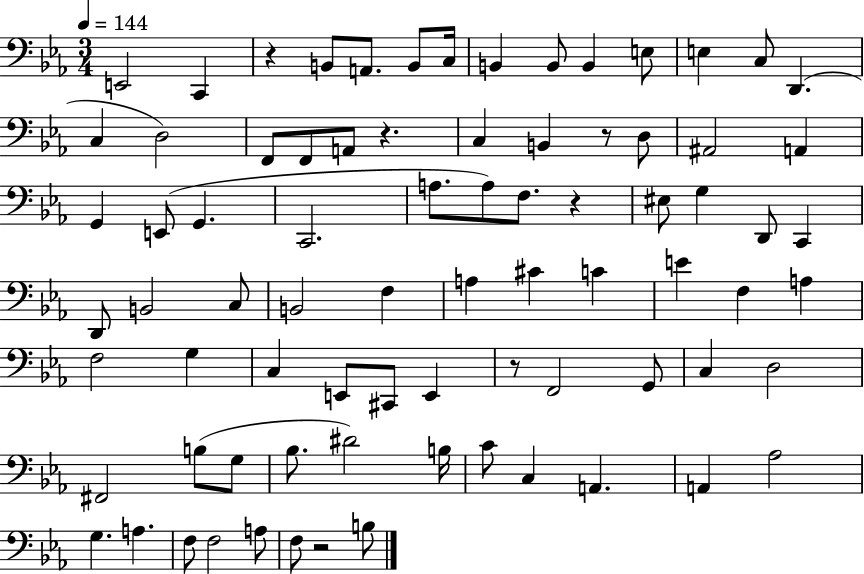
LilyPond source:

{
  \clef bass
  \numericTimeSignature
  \time 3/4
  \key ees \major
  \tempo 4 = 144
  e,2 c,4 | r4 b,8 a,8. b,8 c16 | b,4 b,8 b,4 e8 | e4 c8 d,4.( | \break c4 d2) | f,8 f,8 a,8 r4. | c4 b,4 r8 d8 | ais,2 a,4 | \break g,4 e,8( g,4. | c,2. | a8. a8) f8. r4 | eis8 g4 d,8 c,4 | \break d,8 b,2 c8 | b,2 f4 | a4 cis'4 c'4 | e'4 f4 a4 | \break f2 g4 | c4 e,8 cis,8 e,4 | r8 f,2 g,8 | c4 d2 | \break fis,2 b8( g8 | bes8. dis'2) b16 | c'8 c4 a,4. | a,4 aes2 | \break g4. a4. | f8 f2 a8 | f8 r2 b8 | \bar "|."
}